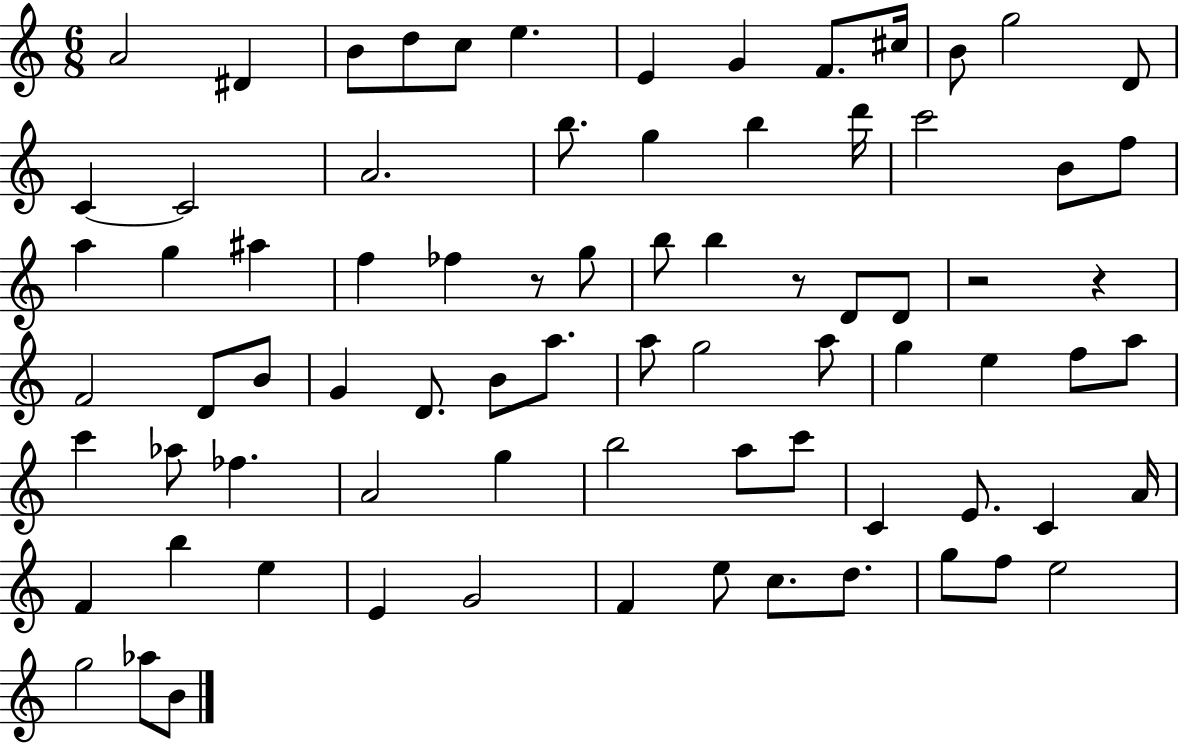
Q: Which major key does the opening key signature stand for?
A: C major